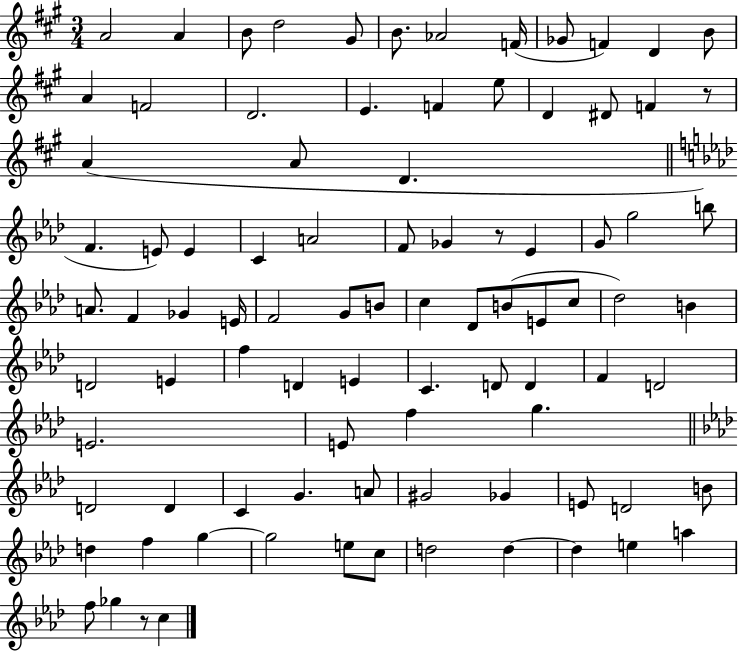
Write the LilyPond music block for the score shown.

{
  \clef treble
  \numericTimeSignature
  \time 3/4
  \key a \major
  a'2 a'4 | b'8 d''2 gis'8 | b'8. aes'2 f'16( | ges'8 f'4) d'4 b'8 | \break a'4 f'2 | d'2. | e'4. f'4 e''8 | d'4 dis'8 f'4 r8 | \break a'4( a'8 d'4. | \bar "||" \break \key f \minor f'4. e'8) e'4 | c'4 a'2 | f'8 ges'4 r8 ees'4 | g'8 g''2 b''8 | \break a'8. f'4 ges'4 e'16 | f'2 g'8 b'8 | c''4 des'8 b'8( e'8 c''8 | des''2) b'4 | \break d'2 e'4 | f''4 d'4 e'4 | c'4. d'8 d'4 | f'4 d'2 | \break e'2. | e'8 f''4 g''4. | \bar "||" \break \key aes \major d'2 d'4 | c'4 g'4. a'8 | gis'2 ges'4 | e'8 d'2 b'8 | \break d''4 f''4 g''4~ | g''2 e''8 c''8 | d''2 d''4~ | d''4 e''4 a''4 | \break f''8 ges''4 r8 c''4 | \bar "|."
}